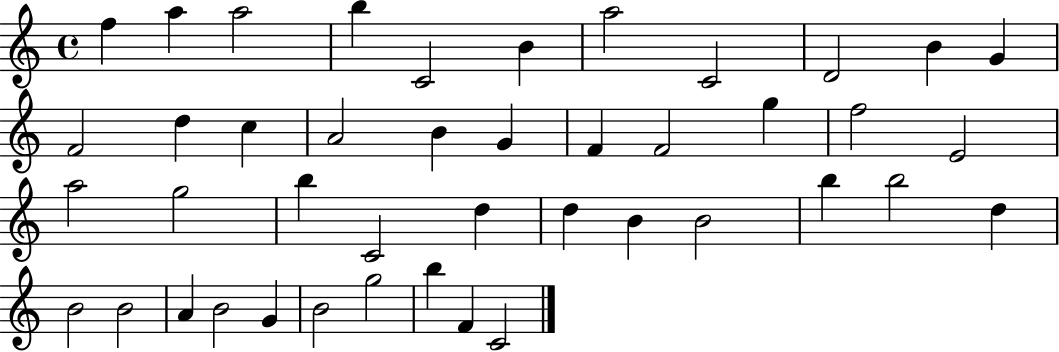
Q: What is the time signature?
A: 4/4